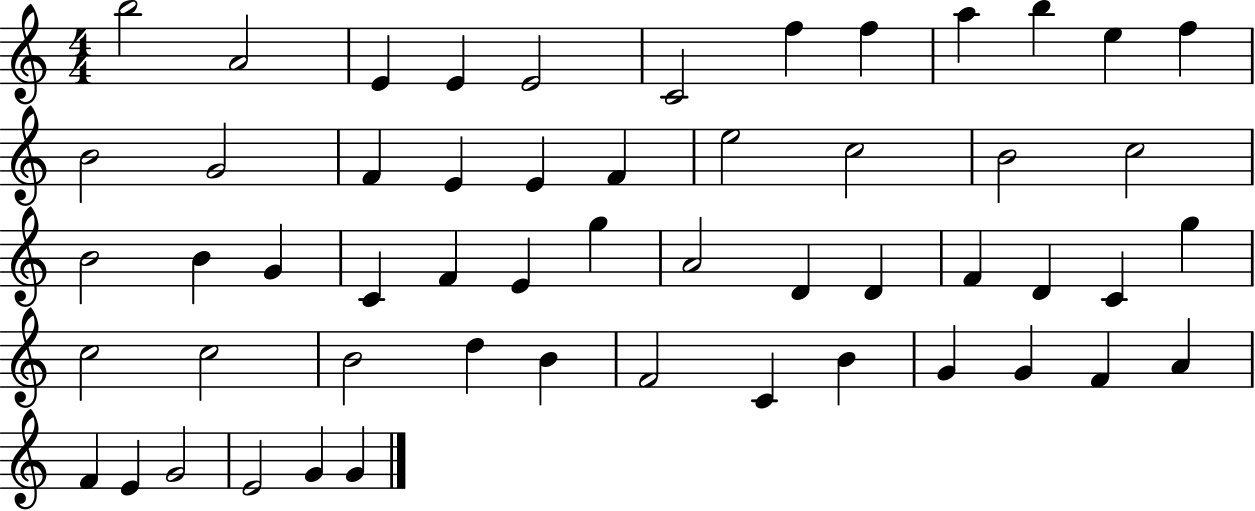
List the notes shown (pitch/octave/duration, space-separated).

B5/h A4/h E4/q E4/q E4/h C4/h F5/q F5/q A5/q B5/q E5/q F5/q B4/h G4/h F4/q E4/q E4/q F4/q E5/h C5/h B4/h C5/h B4/h B4/q G4/q C4/q F4/q E4/q G5/q A4/h D4/q D4/q F4/q D4/q C4/q G5/q C5/h C5/h B4/h D5/q B4/q F4/h C4/q B4/q G4/q G4/q F4/q A4/q F4/q E4/q G4/h E4/h G4/q G4/q